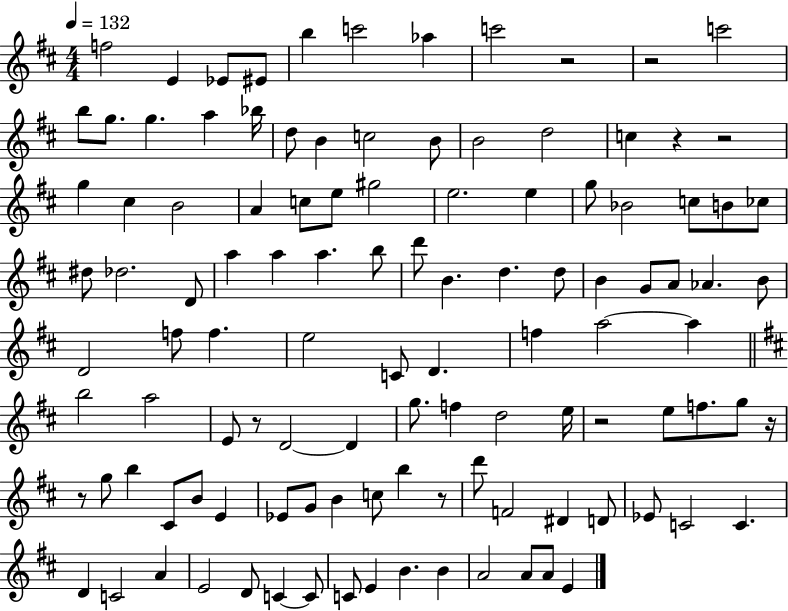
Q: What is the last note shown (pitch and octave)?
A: E4